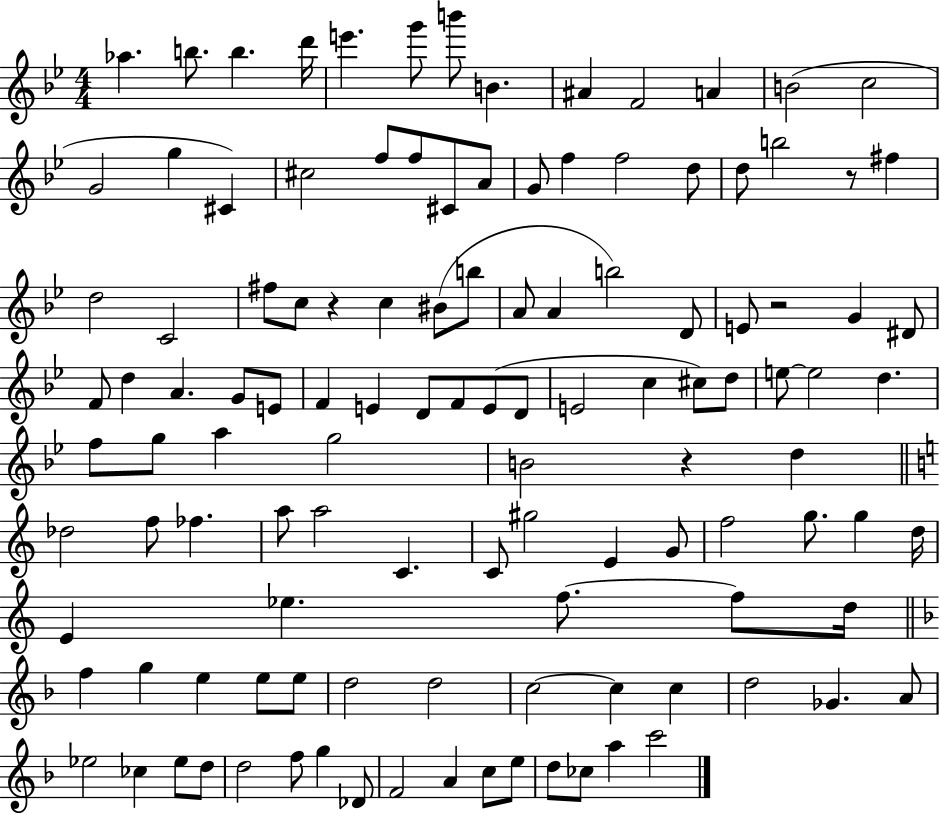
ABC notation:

X:1
T:
M:4/4
L:1/8
K:Bb
_a3 =b3/2 =b3 d'/2 | =e'3 g' =b' =B3 | ^A2 F4 =A2 | (=B4 c4 |
G4 g2 ^C2) | ^c4 f f ^C A | G f2 f4 d | d =b4 z ^f2 |
d4 C4 | ^f c z2 c2 (^B =b | A A2 =b4) D | =E z4 G2 ^D |
F d2 A3 G =E | F2 =E2 D F (=E D | =E4 c2 ^c) d | =e- =e4 d3 |
f g a2 g4 | =B4 z2 d2 ||
K:Am
_d4 f _f3 | a a4 C3 | C ^g4 E2 =G | f4 g3/2 g2 d/2 |
E2 _e3 f3/2- f d/2 ||
K:F
f2 g2 e2 e e | d4 d4 | c4- c2 c2 | d4 _G3 A |
_e4 _c2 _e d | d4 f g2 _D | F4 A2 c e | d _c a2 =c'4 |]